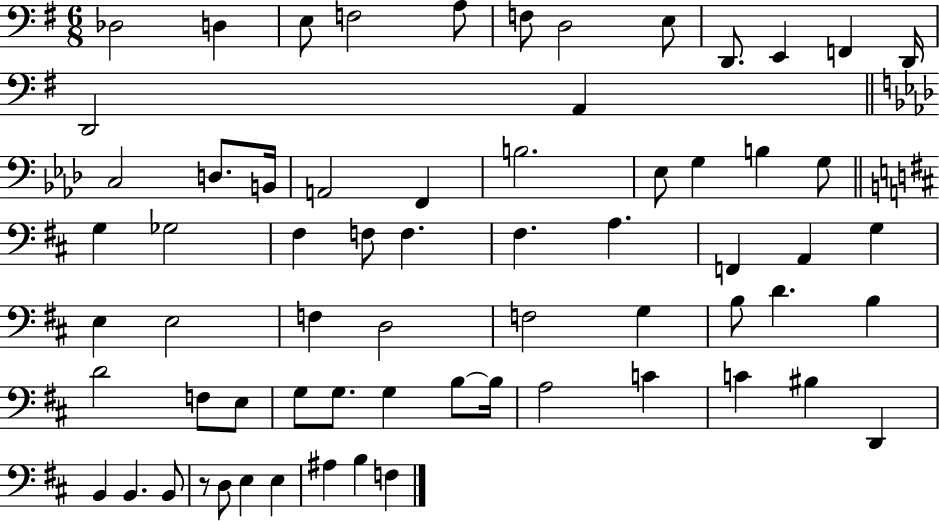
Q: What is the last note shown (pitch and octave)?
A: F3